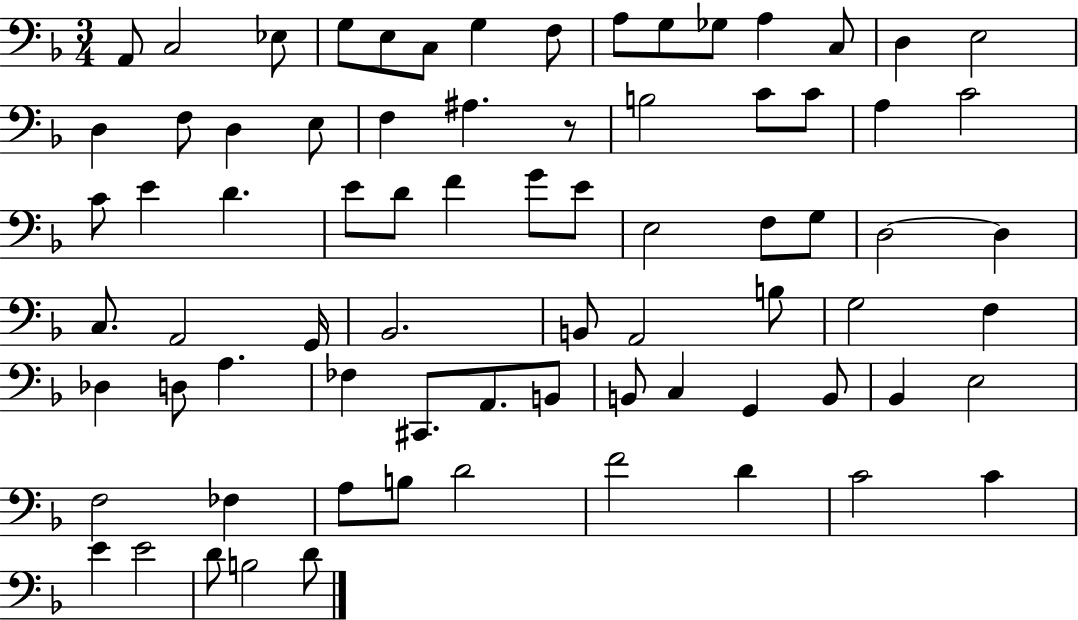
{
  \clef bass
  \numericTimeSignature
  \time 3/4
  \key f \major
  a,8 c2 ees8 | g8 e8 c8 g4 f8 | a8 g8 ges8 a4 c8 | d4 e2 | \break d4 f8 d4 e8 | f4 ais4. r8 | b2 c'8 c'8 | a4 c'2 | \break c'8 e'4 d'4. | e'8 d'8 f'4 g'8 e'8 | e2 f8 g8 | d2~ d4 | \break c8. a,2 g,16 | bes,2. | b,8 a,2 b8 | g2 f4 | \break des4 d8 a4. | fes4 cis,8. a,8. b,8 | b,8 c4 g,4 b,8 | bes,4 e2 | \break f2 fes4 | a8 b8 d'2 | f'2 d'4 | c'2 c'4 | \break e'4 e'2 | d'8 b2 d'8 | \bar "|."
}